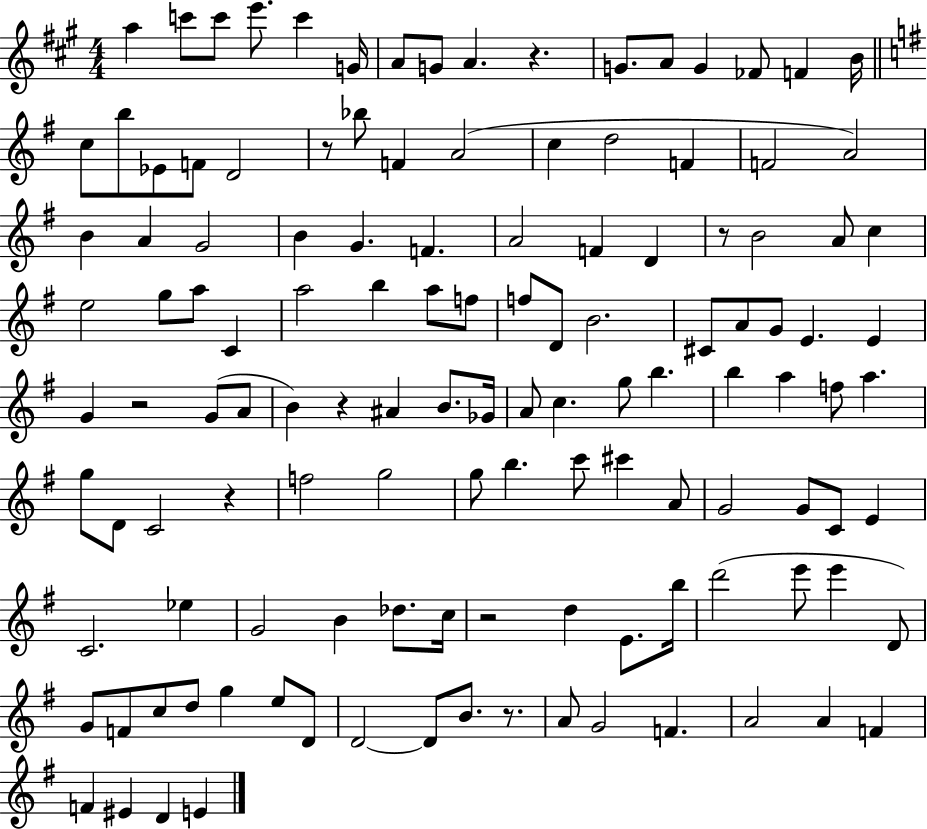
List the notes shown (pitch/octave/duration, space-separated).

A5/q C6/e C6/e E6/e. C6/q G4/s A4/e G4/e A4/q. R/q. G4/e. A4/e G4/q Fb4/e F4/q B4/s C5/e B5/e Eb4/e F4/e D4/h R/e Bb5/e F4/q A4/h C5/q D5/h F4/q F4/h A4/h B4/q A4/q G4/h B4/q G4/q. F4/q. A4/h F4/q D4/q R/e B4/h A4/e C5/q E5/h G5/e A5/e C4/q A5/h B5/q A5/e F5/e F5/e D4/e B4/h. C#4/e A4/e G4/e E4/q. E4/q G4/q R/h G4/e A4/e B4/q R/q A#4/q B4/e. Gb4/s A4/e C5/q. G5/e B5/q. B5/q A5/q F5/e A5/q. G5/e D4/e C4/h R/q F5/h G5/h G5/e B5/q. C6/e C#6/q A4/e G4/h G4/e C4/e E4/q C4/h. Eb5/q G4/h B4/q Db5/e. C5/s R/h D5/q E4/e. B5/s D6/h E6/e E6/q D4/e G4/e F4/e C5/e D5/e G5/q E5/e D4/e D4/h D4/e B4/e. R/e. A4/e G4/h F4/q. A4/h A4/q F4/q F4/q E#4/q D4/q E4/q